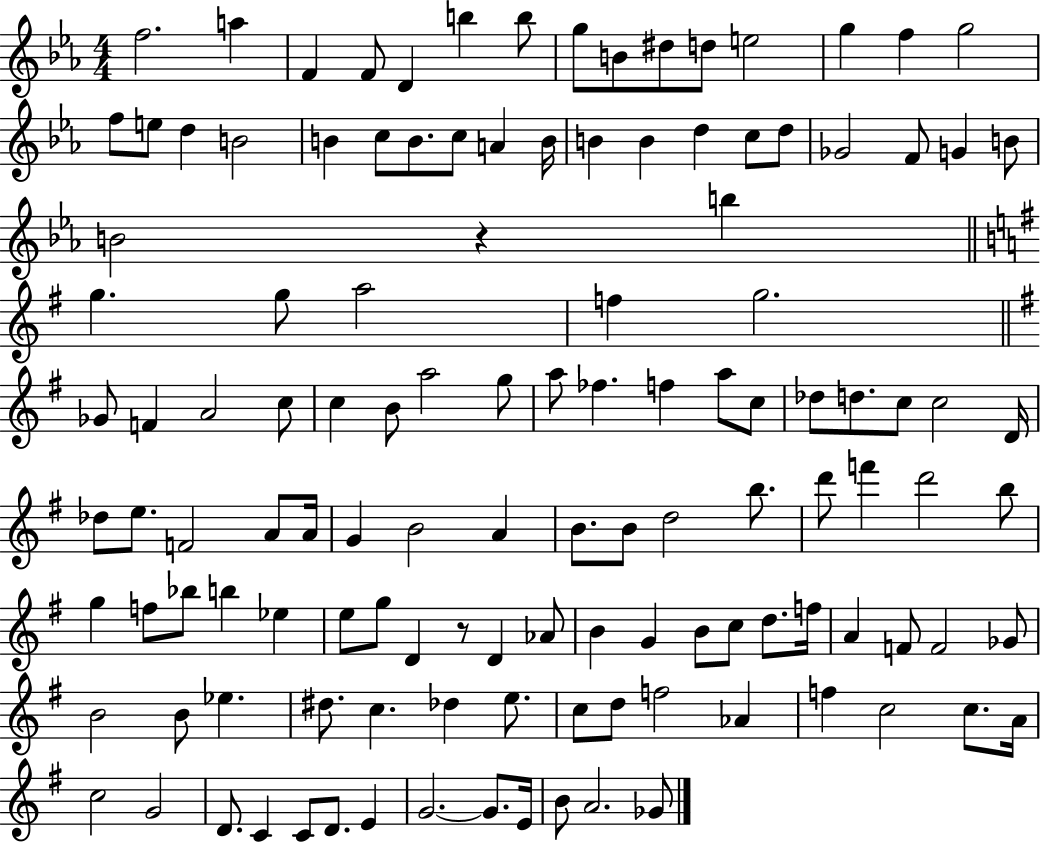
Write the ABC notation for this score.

X:1
T:
M:4/4
L:1/8
K:Eb
f6 =a2 | F2 F D2 =b2 =b | g =B ^d =d =e4 | g2 f2 g4 |
f =e d2 =B4 | =B2 c =B3/2 c =A2 =B/2 | =B2 =B2 d2 c d | _G4 F =G2 =B |
=B4 z2 =b2 ||
K:Em
g3 g a4 | =f2 g6 ||
K:G
_G =F2 A4 c | c2 B a4 g | a _f3 =f2 a c | _d =d3/2 c c4 =D/2 |
_d e3/2 =F4 A A/2 | G2 B4 A2 | B3/2 B d4 b3/2 | d' =f'2 d'4 b |
g2 =f _b =b2 _e2 | e g D2 z D2 _A | B2 G2 B c d3/2 =f/2 | A2 =F =F4 _G |
B4 B _e3 | ^d3/2 c3 _d2 e3/2 | c d =f4 _A2 | =f2 c4 c3/2 A/2 |
c4 G4 | D3/2 C2 C D3/2 E2 | G6- G3/2 E/2 | B A6 _G |]